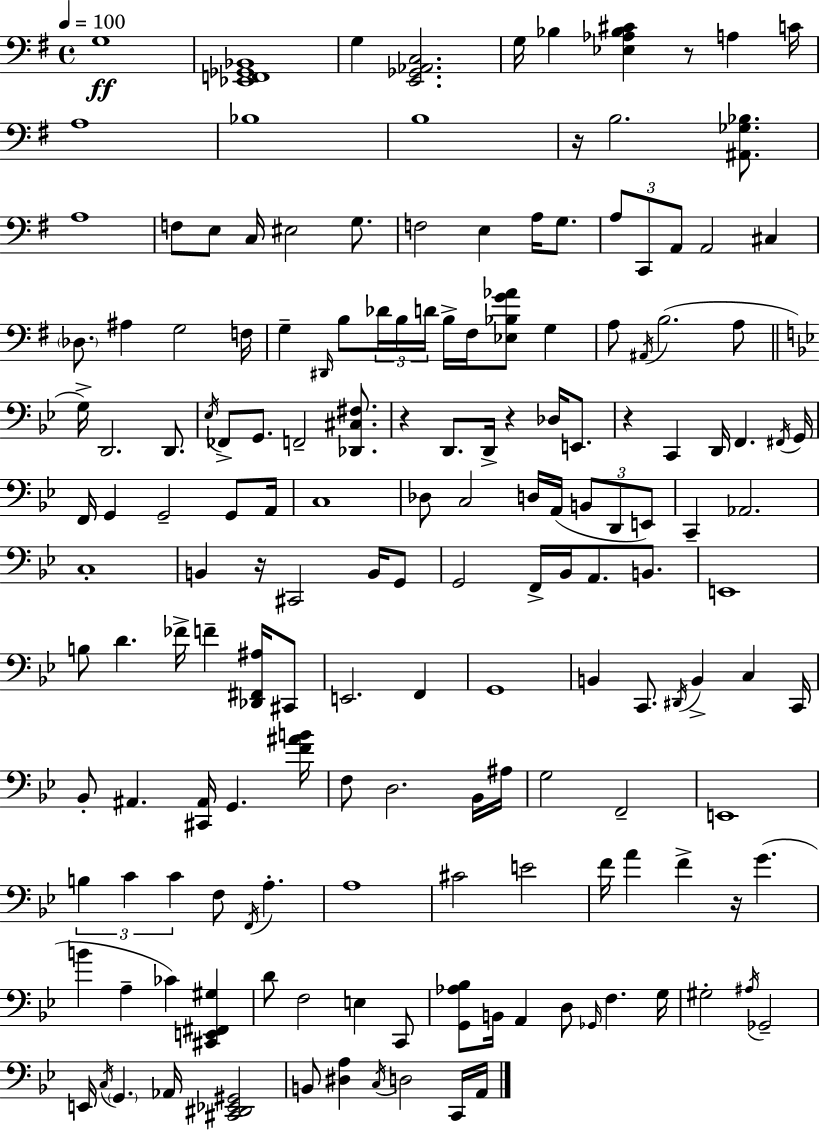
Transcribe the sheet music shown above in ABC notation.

X:1
T:
M:C
L:1/8
Q:1/4=100
K:Em clef=bass
!ff!G,8 | [_E,,=F,,_G,,_B,,]8 | G,2 [E,,_G,,_A,,C,]6 | G,/2 _B,2 [_E,_A,_B,^C]2 z =A,2 =C/2 |
A,8 | _B,8 | B,8 | z/2 B,6 [^A,,_G,_B,]3/2 |
A,8 | =F, E, C,/2 ^E,4 G,3/2 | =F,4 E,2 A,/2 G,3/2 | (3A, C,, A,, A,,4 ^C,2 |
_D,3/2 ^A,2 G,4 =F,/2 | !tenuto!G,2 {^D,,/2} B, (3_D/2 B,/2 =D/2 !accent!B,/2 F,/2 [_E,_B,G_A] G,2 | A, {/^A,,/2} (B,6 =A, ||
K:Bb clef=bass
!accent!G,/2) D,,6 D,,3/2 | {/E,/2} !accent!_F,, G,,3/2 !tenuto!=F,,4 [_D,,^C,^F,]3/2 | z2 D,,3/2 !accent!D,,/2 z2 _D,/2 =E,,3/2 | z2 C,,2 D,,/2 F,,3 {/^F,,/2} G,,/2 |
F,,/2 G,,2 !tenuto!G,,4 G,, A,,/2 | C,8 | _D, C,4 =D,/2 (A,,/2 (3=B,, =D,, =E,,) | !tenuto!C,,2 _A,,6 |
.C,8 | =B,,2 z/2 ^C,,4 =B,,/2 G,, | G,,4 !accent!F,,/2 B,,/2 A,,3/2 =B,,3/2 | =E,,8 |
=B, D3 !accent!_F/2 !tenuto!=F2 [_D,,^F,,^A,]/2 ^C,, | =E,,6 F,,2 | G,,8 | =B,,2 C,,3/2 {/^D,,/2} !accent!=B,,2 C,2 C,,/2 |
.B,, ^A,,3 [^C,,^A,,]/2 G,,3 [F^A=B]/2 | F, D,6 B,,/2 ^A,/2 | G,4 !tenuto!F,,4 | =E,,8 |
(3=B,2 C2 C2 F, {/F,,/2} .A,3 | A,8 | ^C4 =E4 | F/2 A2 !accent!F2 z/2 (G3 |
=B2 !tenuto!A,2 _C2) [^C,,=E,,^F,,^G,]2 | D F,4 =E,2 C,, | [G,,_A,B,] =B,,/2 =A,,2 D, {_G,,/2} F,3 =G,/2 | .^G,4 {/^A,/2} !tenuto!_G,,4 |
=E,,/2 {/C,/2} G,,3 _A,,/2 [^C,,^D,,_E,,^G,,]4 | =B,, [^D,A,]2 {/C,/2} =D,4 C,,/2 A,,/2 |]